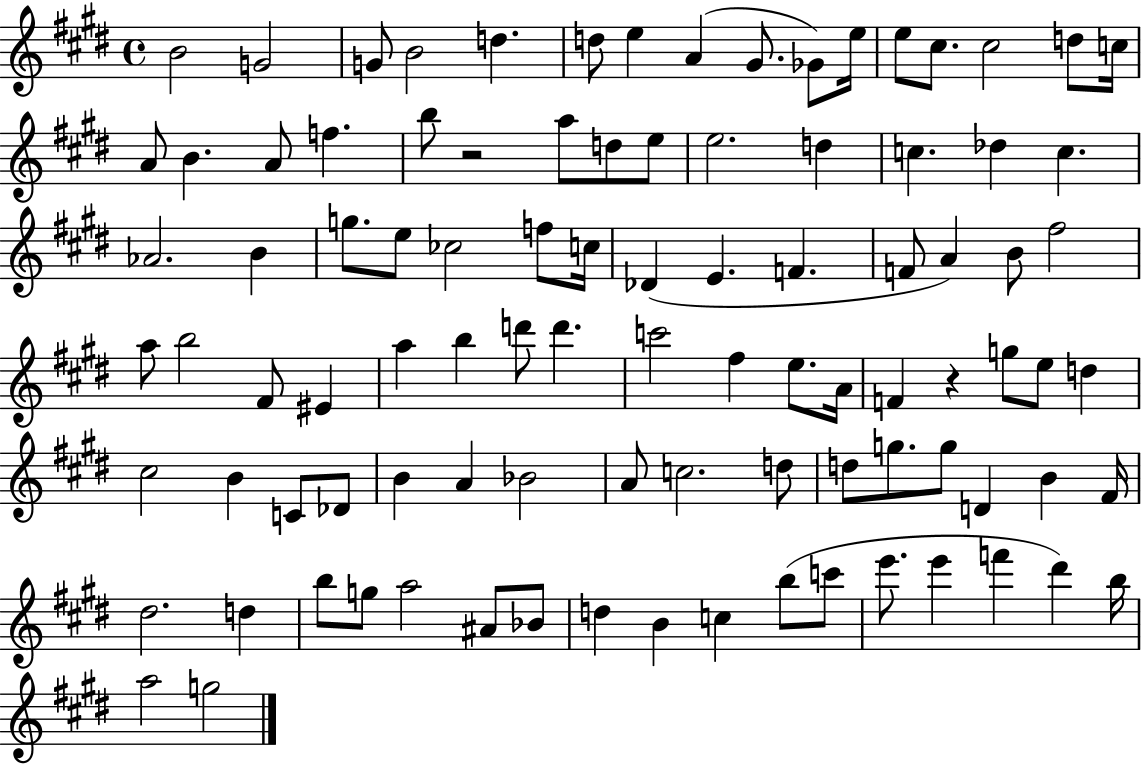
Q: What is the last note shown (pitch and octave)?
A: G5